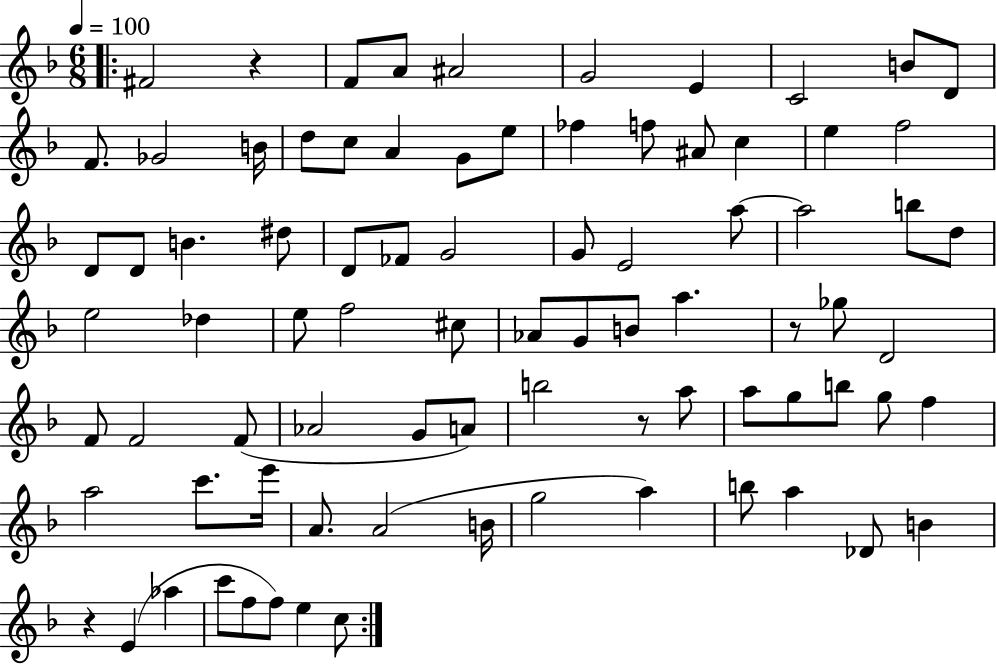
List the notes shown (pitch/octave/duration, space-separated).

F#4/h R/q F4/e A4/e A#4/h G4/h E4/q C4/h B4/e D4/e F4/e. Gb4/h B4/s D5/e C5/e A4/q G4/e E5/e Fb5/q F5/e A#4/e C5/q E5/q F5/h D4/e D4/e B4/q. D#5/e D4/e Fb4/e G4/h G4/e E4/h A5/e A5/h B5/e D5/e E5/h Db5/q E5/e F5/h C#5/e Ab4/e G4/e B4/e A5/q. R/e Gb5/e D4/h F4/e F4/h F4/e Ab4/h G4/e A4/e B5/h R/e A5/e A5/e G5/e B5/e G5/e F5/q A5/h C6/e. E6/s A4/e. A4/h B4/s G5/h A5/q B5/e A5/q Db4/e B4/q R/q E4/q Ab5/q C6/e F5/e F5/e E5/q C5/e